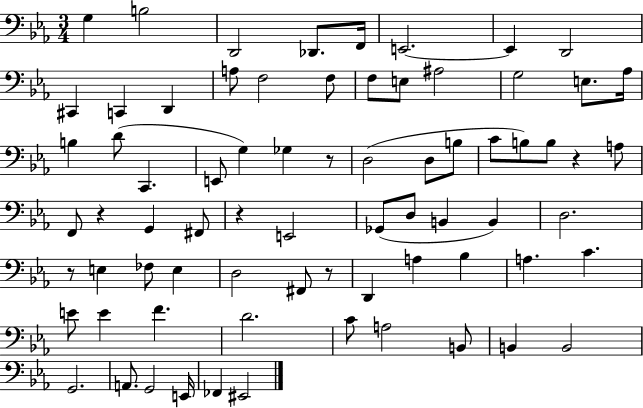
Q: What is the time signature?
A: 3/4